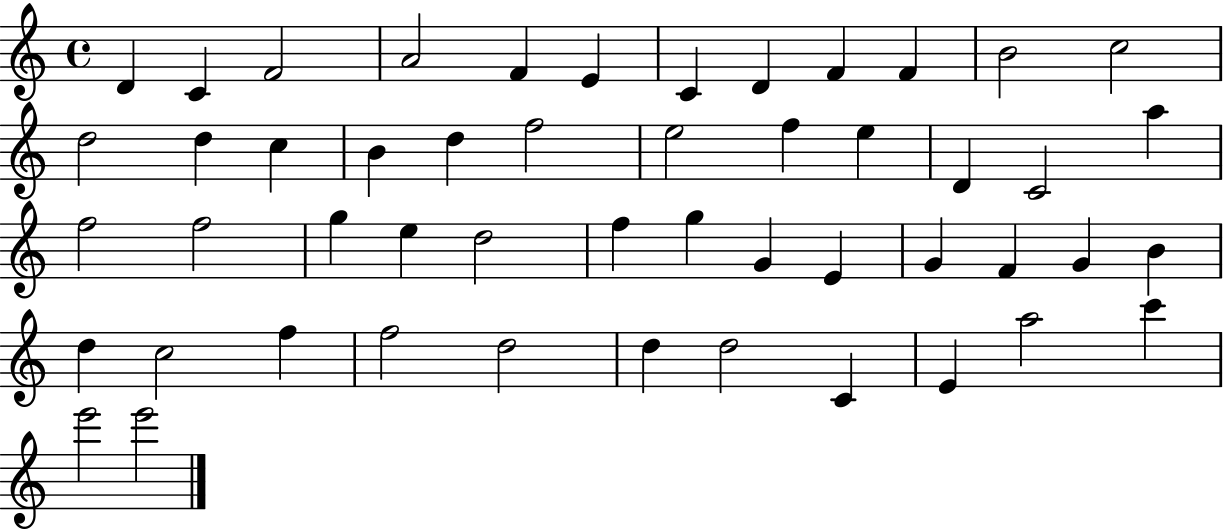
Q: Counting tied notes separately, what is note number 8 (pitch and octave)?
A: D4